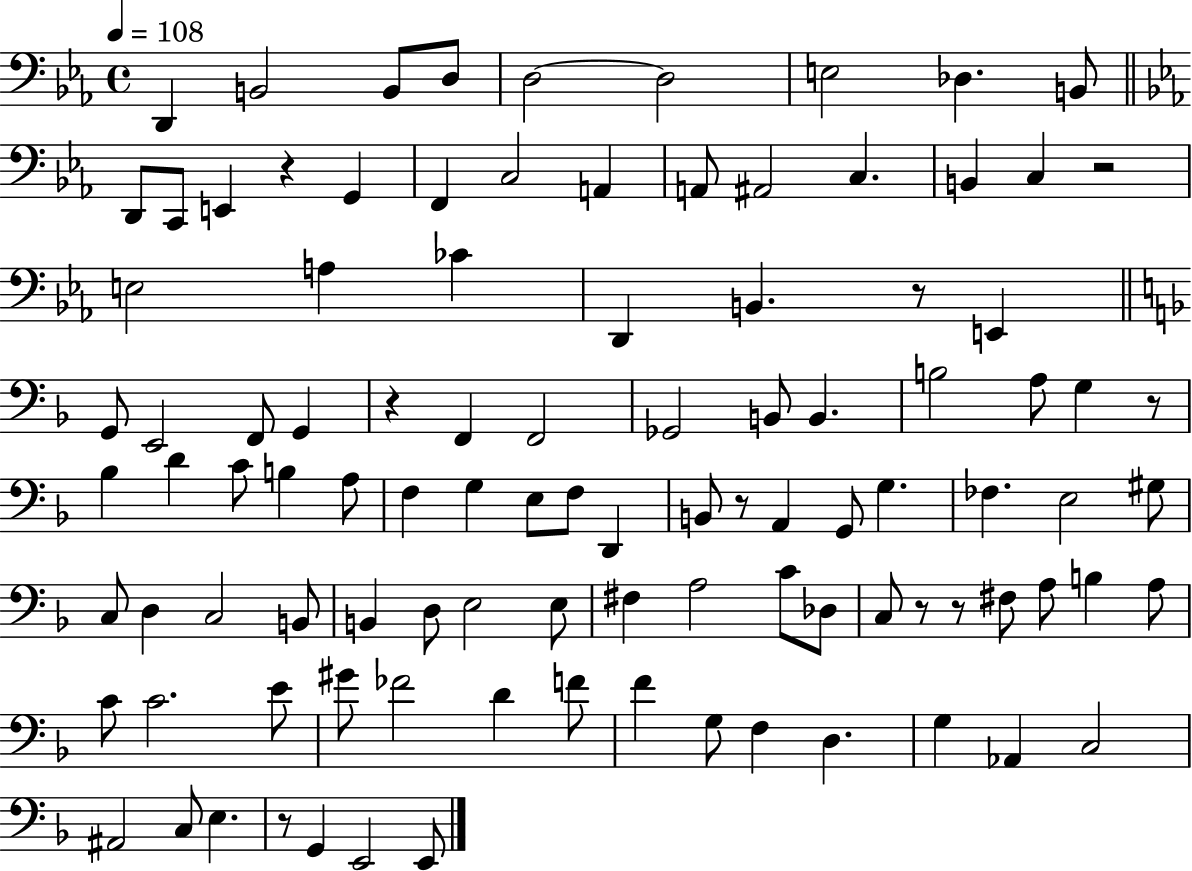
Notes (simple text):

D2/q B2/h B2/e D3/e D3/h D3/h E3/h Db3/q. B2/e D2/e C2/e E2/q R/q G2/q F2/q C3/h A2/q A2/e A#2/h C3/q. B2/q C3/q R/h E3/h A3/q Cb4/q D2/q B2/q. R/e E2/q G2/e E2/h F2/e G2/q R/q F2/q F2/h Gb2/h B2/e B2/q. B3/h A3/e G3/q R/e Bb3/q D4/q C4/e B3/q A3/e F3/q G3/q E3/e F3/e D2/q B2/e R/e A2/q G2/e G3/q. Fb3/q. E3/h G#3/e C3/e D3/q C3/h B2/e B2/q D3/e E3/h E3/e F#3/q A3/h C4/e Db3/e C3/e R/e R/e F#3/e A3/e B3/q A3/e C4/e C4/h. E4/e G#4/e Fb4/h D4/q F4/e F4/q G3/e F3/q D3/q. G3/q Ab2/q C3/h A#2/h C3/e E3/q. R/e G2/q E2/h E2/e